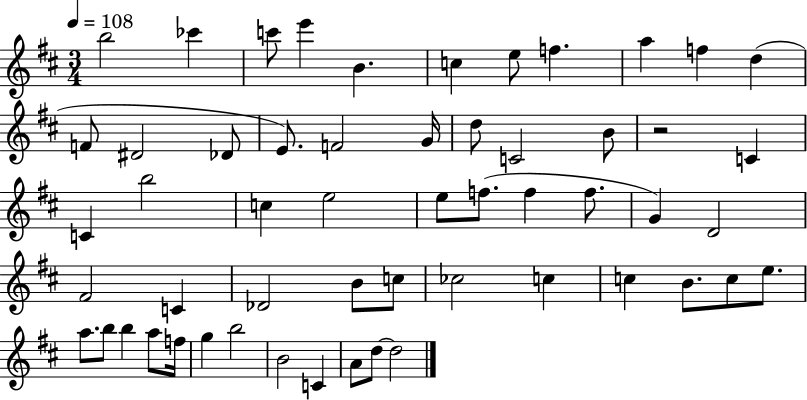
{
  \clef treble
  \numericTimeSignature
  \time 3/4
  \key d \major
  \tempo 4 = 108
  b''2 ces'''4 | c'''8 e'''4 b'4. | c''4 e''8 f''4. | a''4 f''4 d''4( | \break f'8 dis'2 des'8 | e'8.) f'2 g'16 | d''8 c'2 b'8 | r2 c'4 | \break c'4 b''2 | c''4 e''2 | e''8 f''8.( f''4 f''8. | g'4) d'2 | \break fis'2 c'4 | des'2 b'8 c''8 | ces''2 c''4 | c''4 b'8. c''8 e''8. | \break a''8. b''8 b''4 a''8 f''16 | g''4 b''2 | b'2 c'4 | a'8 d''8~ d''2 | \break \bar "|."
}